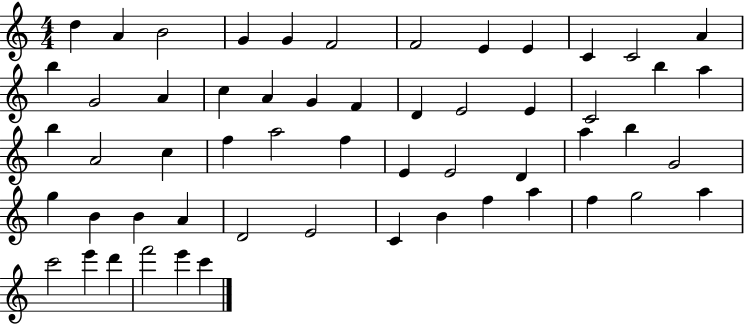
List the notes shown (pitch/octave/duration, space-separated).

D5/q A4/q B4/h G4/q G4/q F4/h F4/h E4/q E4/q C4/q C4/h A4/q B5/q G4/h A4/q C5/q A4/q G4/q F4/q D4/q E4/h E4/q C4/h B5/q A5/q B5/q A4/h C5/q F5/q A5/h F5/q E4/q E4/h D4/q A5/q B5/q G4/h G5/q B4/q B4/q A4/q D4/h E4/h C4/q B4/q F5/q A5/q F5/q G5/h A5/q C6/h E6/q D6/q F6/h E6/q C6/q